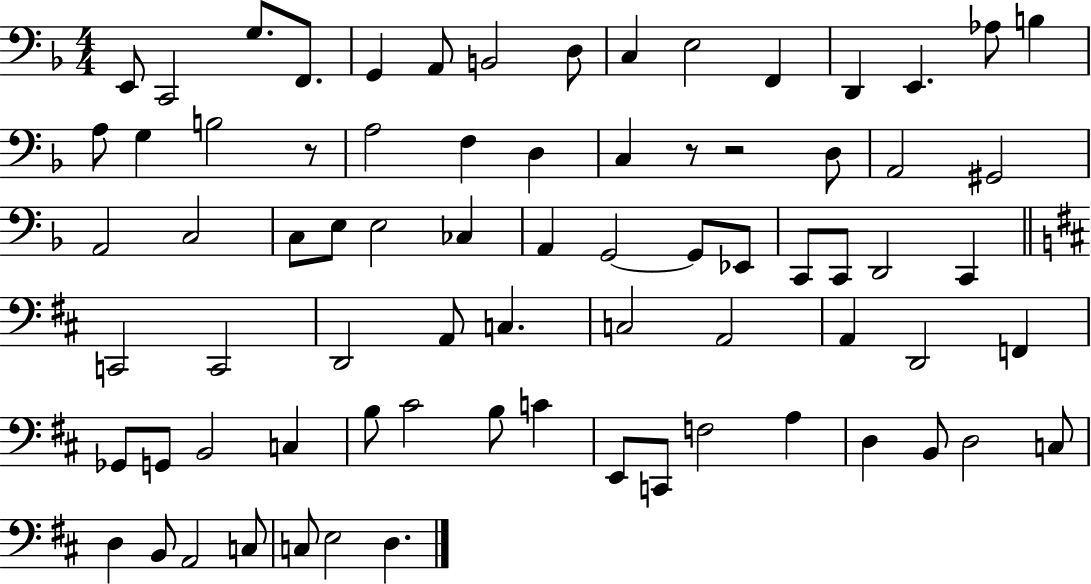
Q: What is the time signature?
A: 4/4